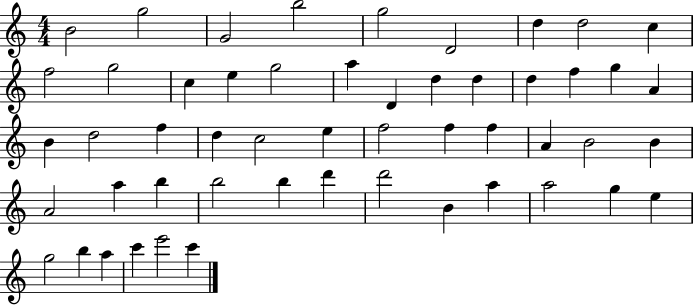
{
  \clef treble
  \numericTimeSignature
  \time 4/4
  \key c \major
  b'2 g''2 | g'2 b''2 | g''2 d'2 | d''4 d''2 c''4 | \break f''2 g''2 | c''4 e''4 g''2 | a''4 d'4 d''4 d''4 | d''4 f''4 g''4 a'4 | \break b'4 d''2 f''4 | d''4 c''2 e''4 | f''2 f''4 f''4 | a'4 b'2 b'4 | \break a'2 a''4 b''4 | b''2 b''4 d'''4 | d'''2 b'4 a''4 | a''2 g''4 e''4 | \break g''2 b''4 a''4 | c'''4 e'''2 c'''4 | \bar "|."
}